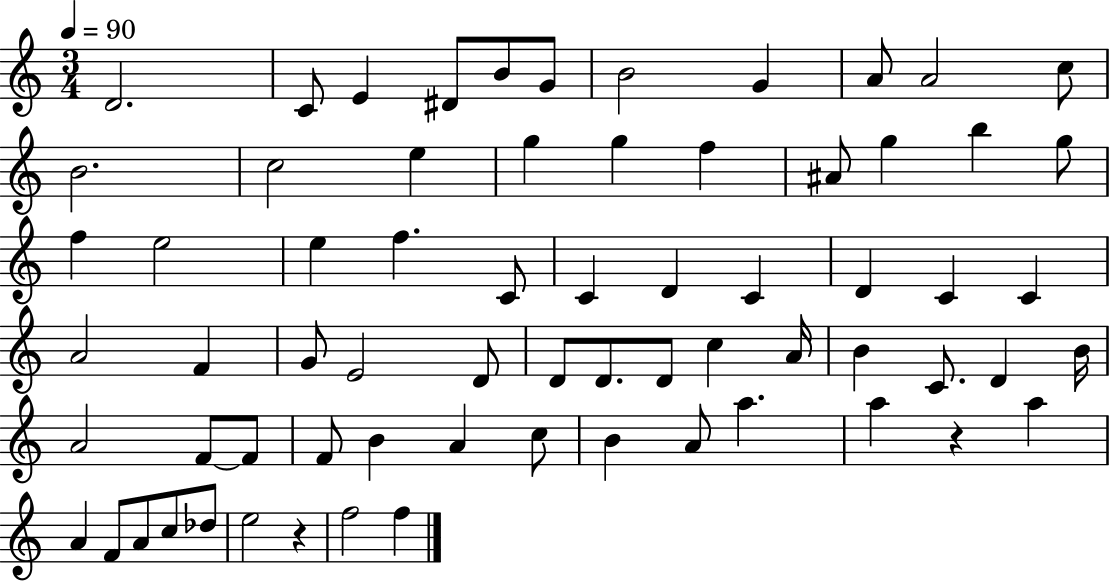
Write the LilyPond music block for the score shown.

{
  \clef treble
  \numericTimeSignature
  \time 3/4
  \key c \major
  \tempo 4 = 90
  d'2. | c'8 e'4 dis'8 b'8 g'8 | b'2 g'4 | a'8 a'2 c''8 | \break b'2. | c''2 e''4 | g''4 g''4 f''4 | ais'8 g''4 b''4 g''8 | \break f''4 e''2 | e''4 f''4. c'8 | c'4 d'4 c'4 | d'4 c'4 c'4 | \break a'2 f'4 | g'8 e'2 d'8 | d'8 d'8. d'8 c''4 a'16 | b'4 c'8. d'4 b'16 | \break a'2 f'8~ f'8 | f'8 b'4 a'4 c''8 | b'4 a'8 a''4. | a''4 r4 a''4 | \break a'4 f'8 a'8 c''8 des''8 | e''2 r4 | f''2 f''4 | \bar "|."
}